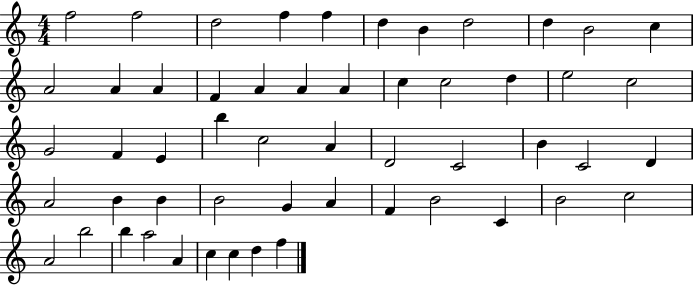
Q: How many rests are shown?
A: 0